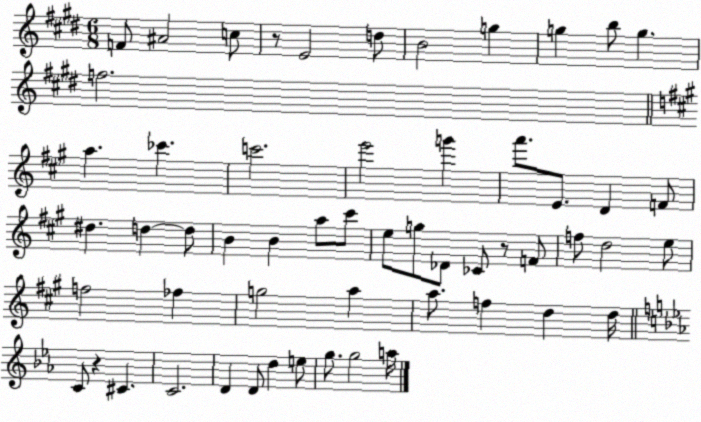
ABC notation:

X:1
T:
M:6/8
L:1/8
K:E
=F ^A4 =c | z E4 =d | B4 =g2 | =g2 b =g3 |
=f6 ||
K:A
a3 _c'3 | =c'6 | e'4 =g'2 | a'3/2 E3/2 D2 =F |
^d3 =d2- =d | B2 B2 a c' | e =g _D _C z =F | =f d4 e |
=f4 _f2 | =g4 a2 | a3/2 =f2 d2 d/2 ||
K:Eb
C z2 ^C3 | C6 | D2 D d2 =e | g3/2 g4 =a/2 |]